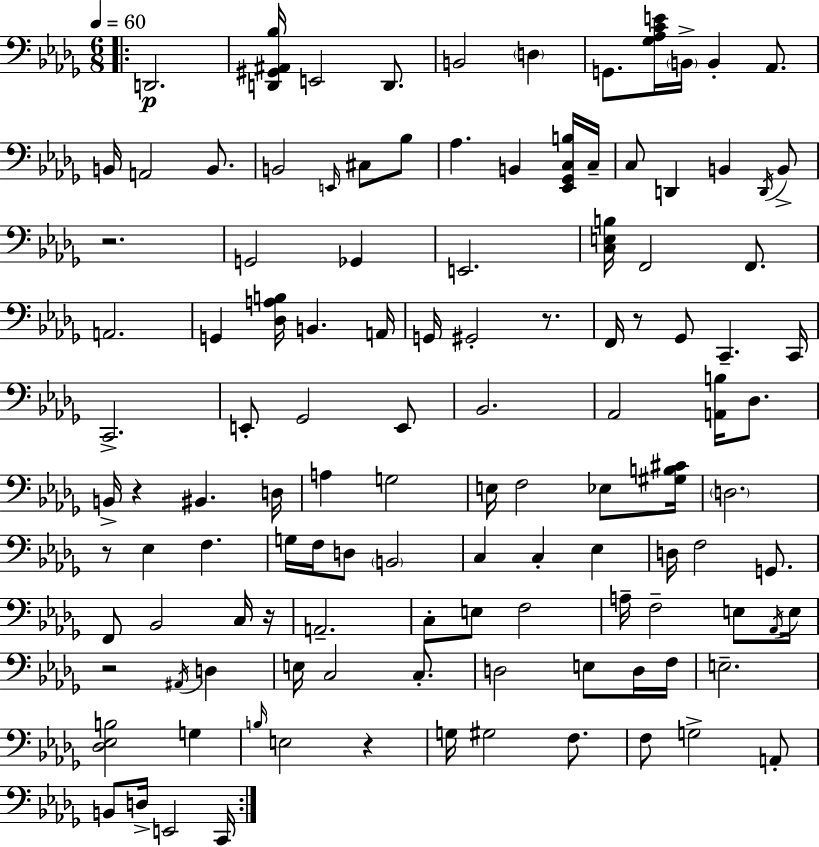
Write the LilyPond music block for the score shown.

{
  \clef bass
  \numericTimeSignature
  \time 6/8
  \key bes \minor
  \tempo 4 = 60
  \repeat volta 2 { \bar ".|:" d,2.\p | <d, gis, ais, bes>16 e,2 d,8. | b,2 \parenthesize d4 | g,8. <ges aes c' e'>16 \parenthesize b,16-> b,4-. aes,8. | \break b,16 a,2 b,8. | b,2 \grace { e,16 } cis8 bes8 | aes4. b,4 <ees, ges, c b>16 c16-- | c8 d,4 b,4 \acciaccatura { d,16 } b,8-> | \break r2. | g,2 ges,4 | e,2. | <c e b>16 f,2 f,8. | \break a,2. | g,4 <des a b>16 b,4. a,16 | g,16 gis,2-. r8. | f,16 r8 ges,8 c,4.-- c,16 | \break c,2.-> | e,8-. ges,2 e,8 | bes,2. | aes,2 <a, b>16 des8. | \break b,16-> r4 bis,4. d16 | a4 g2 | e16 f2 ees8 <gis b cis'>16 | \parenthesize d2. | \break r8 ees4 f4. | g16 f16 d8 \parenthesize b,2 | c4 c4-. ees4 | d16 f2 g,8. | \break f,8 bes,2 c16 r16 | a,2.-- | c8-. e8 f2 | a16-- f2-- e8 \acciaccatura { aes,16 } e16 | \break r2 \acciaccatura { ais,16 } d4 | e16 c2 c8.-. | d2 e8 d16 f16 | e2.-- | \break <des ees b>2 g4 | \grace { b16 } e2 r4 | g16 gis2 f8. | f8 g2-> a,8-. | \break b,8 d16-> e,2 c,16 | }
}